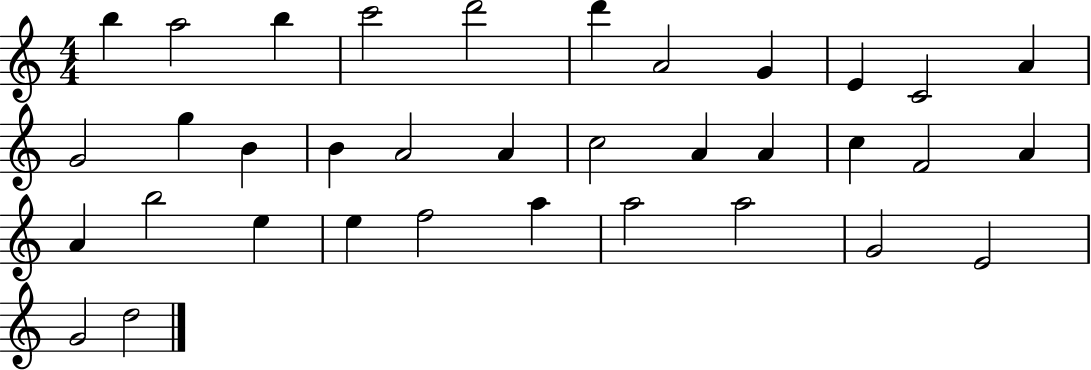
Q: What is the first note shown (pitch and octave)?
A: B5